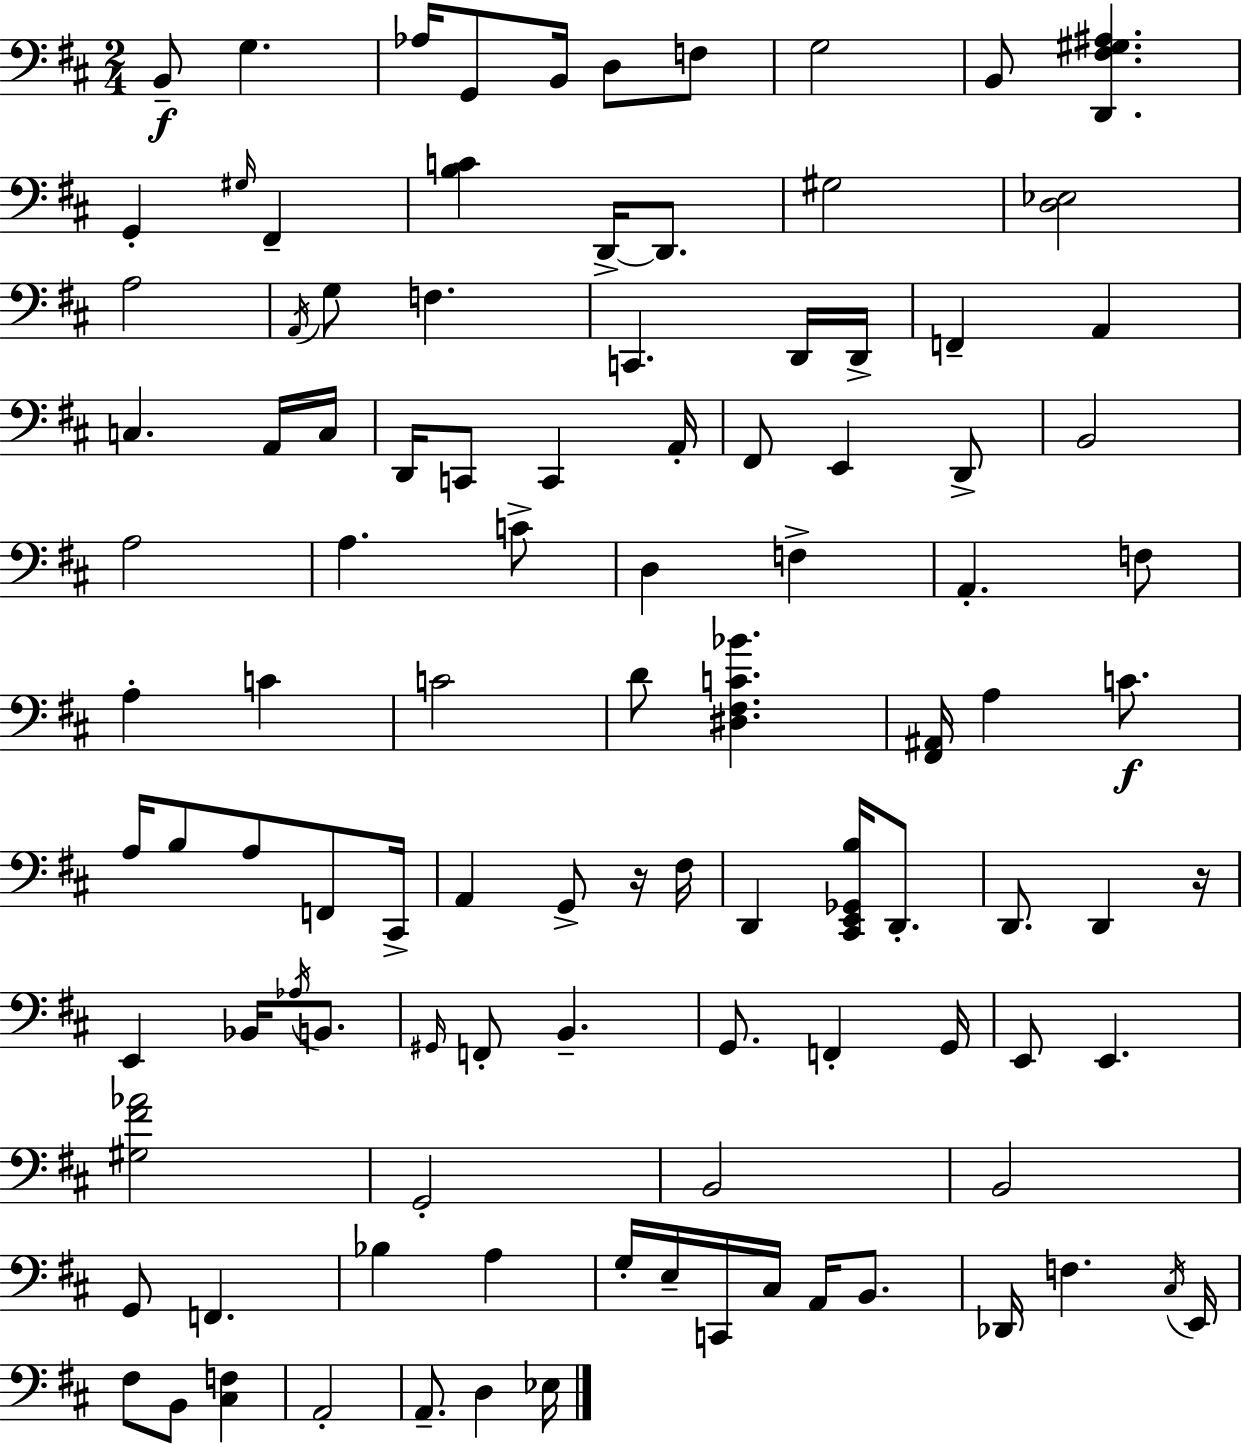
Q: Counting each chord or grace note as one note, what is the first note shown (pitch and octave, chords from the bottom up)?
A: B2